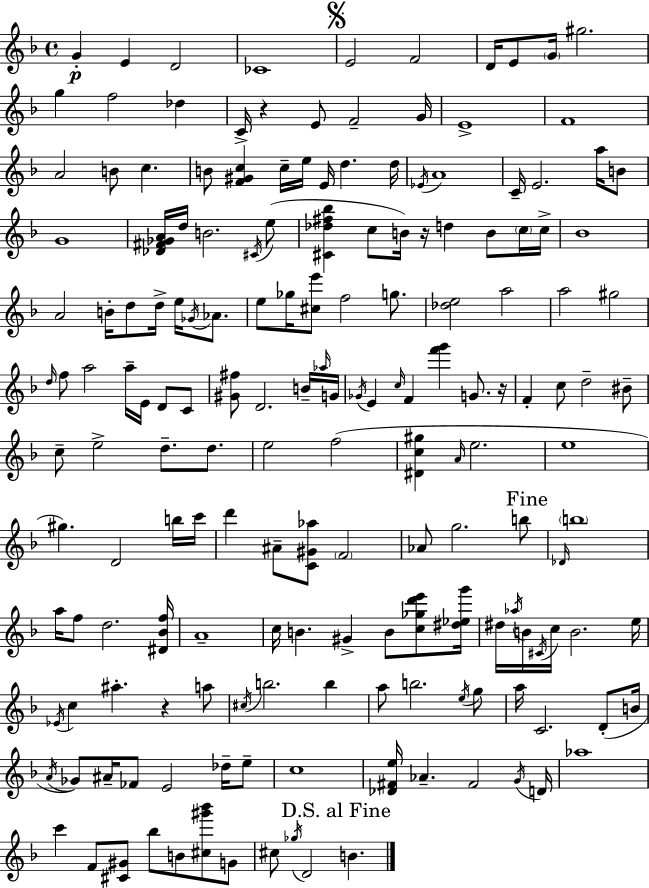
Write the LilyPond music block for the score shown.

{
  \clef treble
  \time 4/4
  \defaultTimeSignature
  \key d \minor
  g'4-.\p e'4 d'2 | ces'1 | \mark \markup { \musicglyph "scripts.segno" } e'2 f'2 | d'16 e'8 \parenthesize g'16 gis''2. | \break g''4 f''2 des''4 | c'16-> r4 e'8 f'2-- g'16 | e'1-> | f'1 | \break a'2 b'8 c''4. | b'8 <f' gis' c''>4 c''16-- e''16 e'16 d''4. d''16 | \acciaccatura { ees'16 } a'1 | c'16-- e'2. a''16 b'8 | \break g'1 | <des' fis' ges' a'>16 d''16 b'2. \acciaccatura { cis'16 }( e''8 | <cis' des'' fis'' bes''>4 c''8 b'16) r16 d''4 b'8 \parenthesize c''16 c''16-> | bes'1 | \break a'2 b'16-. d''8 d''16-> e''16 \acciaccatura { ges'16 } aes'8. | e''8 ges''16 <cis'' e'''>8 f''2 g''8. | <des'' e''>2 a''2 | a''2 gis''2 | \break \grace { d''16 } f''8 a''2 a''16-- e'16 d'8 c'8 | <gis' fis''>8 d'2. b'16-- \grace { aes''16 } g'16 | \acciaccatura { ges'16 } e'4 \grace { c''16 } f'4 <f''' g'''>4 g'8. r16 | f'4-. c''8 d''2-- bis'8-- | \break c''8-- e''2-> d''8.-- d''8. | e''2 f''2( | <dis' c'' gis''>4 \grace { a'16 } e''2. | e''1 | \break gis''4.) d'2 b''16 c'''16 | d'''4 ais'8-- <c' gis' aes''>8 \parenthesize f'2 | aes'8 g''2. b''8 | \once \override Score.RehearsalMark.break-visibility = #begin-of-line-invisible \once \override Score.RehearsalMark.self-alignment-X = #RIGHT \mark "Fine" \grace { des'16 } \parenthesize b''1 | \break a''16 f''8 d''2. <dis' bes' f''>16 | a'1-- | c''16 b'4. gis'4-> b'8 <c'' ges'' d''' e'''>8 <dis'' ees'' g'''>16 | dis''16 \acciaccatura { aes''16 } b'16 \acciaccatura { cis'16 } c''16 b'2. e''16 | \break \acciaccatura { ees'16 } c''4 ais''4.-. r4 a''8 | \acciaccatura { cis''16 } b''2. b''4 | a''8 b''2. \acciaccatura { e''16 } g''8 | a''16 c'2. d'8-.( b'16 | \break \acciaccatura { a'16 } ges'8) ais'16-- fes'8 e'2 des''16-- e''8-- | c''1 | <des' fis' e''>16 aes'4.-- fis'2 \acciaccatura { g'16 } d'16 | aes''1 | \break c'''4 f'8 <cis' gis'>8 bes''8 b'8 <cis'' gis''' bes'''>8 g'8 | cis''8 \acciaccatura { ges''16 } d'2 b'4. | \once \override Score.RehearsalMark.break-visibility = #begin-of-line-invisible \once \override Score.RehearsalMark.self-alignment-X = #RIGHT \mark "D.S. al Fine" \bar "|."
}